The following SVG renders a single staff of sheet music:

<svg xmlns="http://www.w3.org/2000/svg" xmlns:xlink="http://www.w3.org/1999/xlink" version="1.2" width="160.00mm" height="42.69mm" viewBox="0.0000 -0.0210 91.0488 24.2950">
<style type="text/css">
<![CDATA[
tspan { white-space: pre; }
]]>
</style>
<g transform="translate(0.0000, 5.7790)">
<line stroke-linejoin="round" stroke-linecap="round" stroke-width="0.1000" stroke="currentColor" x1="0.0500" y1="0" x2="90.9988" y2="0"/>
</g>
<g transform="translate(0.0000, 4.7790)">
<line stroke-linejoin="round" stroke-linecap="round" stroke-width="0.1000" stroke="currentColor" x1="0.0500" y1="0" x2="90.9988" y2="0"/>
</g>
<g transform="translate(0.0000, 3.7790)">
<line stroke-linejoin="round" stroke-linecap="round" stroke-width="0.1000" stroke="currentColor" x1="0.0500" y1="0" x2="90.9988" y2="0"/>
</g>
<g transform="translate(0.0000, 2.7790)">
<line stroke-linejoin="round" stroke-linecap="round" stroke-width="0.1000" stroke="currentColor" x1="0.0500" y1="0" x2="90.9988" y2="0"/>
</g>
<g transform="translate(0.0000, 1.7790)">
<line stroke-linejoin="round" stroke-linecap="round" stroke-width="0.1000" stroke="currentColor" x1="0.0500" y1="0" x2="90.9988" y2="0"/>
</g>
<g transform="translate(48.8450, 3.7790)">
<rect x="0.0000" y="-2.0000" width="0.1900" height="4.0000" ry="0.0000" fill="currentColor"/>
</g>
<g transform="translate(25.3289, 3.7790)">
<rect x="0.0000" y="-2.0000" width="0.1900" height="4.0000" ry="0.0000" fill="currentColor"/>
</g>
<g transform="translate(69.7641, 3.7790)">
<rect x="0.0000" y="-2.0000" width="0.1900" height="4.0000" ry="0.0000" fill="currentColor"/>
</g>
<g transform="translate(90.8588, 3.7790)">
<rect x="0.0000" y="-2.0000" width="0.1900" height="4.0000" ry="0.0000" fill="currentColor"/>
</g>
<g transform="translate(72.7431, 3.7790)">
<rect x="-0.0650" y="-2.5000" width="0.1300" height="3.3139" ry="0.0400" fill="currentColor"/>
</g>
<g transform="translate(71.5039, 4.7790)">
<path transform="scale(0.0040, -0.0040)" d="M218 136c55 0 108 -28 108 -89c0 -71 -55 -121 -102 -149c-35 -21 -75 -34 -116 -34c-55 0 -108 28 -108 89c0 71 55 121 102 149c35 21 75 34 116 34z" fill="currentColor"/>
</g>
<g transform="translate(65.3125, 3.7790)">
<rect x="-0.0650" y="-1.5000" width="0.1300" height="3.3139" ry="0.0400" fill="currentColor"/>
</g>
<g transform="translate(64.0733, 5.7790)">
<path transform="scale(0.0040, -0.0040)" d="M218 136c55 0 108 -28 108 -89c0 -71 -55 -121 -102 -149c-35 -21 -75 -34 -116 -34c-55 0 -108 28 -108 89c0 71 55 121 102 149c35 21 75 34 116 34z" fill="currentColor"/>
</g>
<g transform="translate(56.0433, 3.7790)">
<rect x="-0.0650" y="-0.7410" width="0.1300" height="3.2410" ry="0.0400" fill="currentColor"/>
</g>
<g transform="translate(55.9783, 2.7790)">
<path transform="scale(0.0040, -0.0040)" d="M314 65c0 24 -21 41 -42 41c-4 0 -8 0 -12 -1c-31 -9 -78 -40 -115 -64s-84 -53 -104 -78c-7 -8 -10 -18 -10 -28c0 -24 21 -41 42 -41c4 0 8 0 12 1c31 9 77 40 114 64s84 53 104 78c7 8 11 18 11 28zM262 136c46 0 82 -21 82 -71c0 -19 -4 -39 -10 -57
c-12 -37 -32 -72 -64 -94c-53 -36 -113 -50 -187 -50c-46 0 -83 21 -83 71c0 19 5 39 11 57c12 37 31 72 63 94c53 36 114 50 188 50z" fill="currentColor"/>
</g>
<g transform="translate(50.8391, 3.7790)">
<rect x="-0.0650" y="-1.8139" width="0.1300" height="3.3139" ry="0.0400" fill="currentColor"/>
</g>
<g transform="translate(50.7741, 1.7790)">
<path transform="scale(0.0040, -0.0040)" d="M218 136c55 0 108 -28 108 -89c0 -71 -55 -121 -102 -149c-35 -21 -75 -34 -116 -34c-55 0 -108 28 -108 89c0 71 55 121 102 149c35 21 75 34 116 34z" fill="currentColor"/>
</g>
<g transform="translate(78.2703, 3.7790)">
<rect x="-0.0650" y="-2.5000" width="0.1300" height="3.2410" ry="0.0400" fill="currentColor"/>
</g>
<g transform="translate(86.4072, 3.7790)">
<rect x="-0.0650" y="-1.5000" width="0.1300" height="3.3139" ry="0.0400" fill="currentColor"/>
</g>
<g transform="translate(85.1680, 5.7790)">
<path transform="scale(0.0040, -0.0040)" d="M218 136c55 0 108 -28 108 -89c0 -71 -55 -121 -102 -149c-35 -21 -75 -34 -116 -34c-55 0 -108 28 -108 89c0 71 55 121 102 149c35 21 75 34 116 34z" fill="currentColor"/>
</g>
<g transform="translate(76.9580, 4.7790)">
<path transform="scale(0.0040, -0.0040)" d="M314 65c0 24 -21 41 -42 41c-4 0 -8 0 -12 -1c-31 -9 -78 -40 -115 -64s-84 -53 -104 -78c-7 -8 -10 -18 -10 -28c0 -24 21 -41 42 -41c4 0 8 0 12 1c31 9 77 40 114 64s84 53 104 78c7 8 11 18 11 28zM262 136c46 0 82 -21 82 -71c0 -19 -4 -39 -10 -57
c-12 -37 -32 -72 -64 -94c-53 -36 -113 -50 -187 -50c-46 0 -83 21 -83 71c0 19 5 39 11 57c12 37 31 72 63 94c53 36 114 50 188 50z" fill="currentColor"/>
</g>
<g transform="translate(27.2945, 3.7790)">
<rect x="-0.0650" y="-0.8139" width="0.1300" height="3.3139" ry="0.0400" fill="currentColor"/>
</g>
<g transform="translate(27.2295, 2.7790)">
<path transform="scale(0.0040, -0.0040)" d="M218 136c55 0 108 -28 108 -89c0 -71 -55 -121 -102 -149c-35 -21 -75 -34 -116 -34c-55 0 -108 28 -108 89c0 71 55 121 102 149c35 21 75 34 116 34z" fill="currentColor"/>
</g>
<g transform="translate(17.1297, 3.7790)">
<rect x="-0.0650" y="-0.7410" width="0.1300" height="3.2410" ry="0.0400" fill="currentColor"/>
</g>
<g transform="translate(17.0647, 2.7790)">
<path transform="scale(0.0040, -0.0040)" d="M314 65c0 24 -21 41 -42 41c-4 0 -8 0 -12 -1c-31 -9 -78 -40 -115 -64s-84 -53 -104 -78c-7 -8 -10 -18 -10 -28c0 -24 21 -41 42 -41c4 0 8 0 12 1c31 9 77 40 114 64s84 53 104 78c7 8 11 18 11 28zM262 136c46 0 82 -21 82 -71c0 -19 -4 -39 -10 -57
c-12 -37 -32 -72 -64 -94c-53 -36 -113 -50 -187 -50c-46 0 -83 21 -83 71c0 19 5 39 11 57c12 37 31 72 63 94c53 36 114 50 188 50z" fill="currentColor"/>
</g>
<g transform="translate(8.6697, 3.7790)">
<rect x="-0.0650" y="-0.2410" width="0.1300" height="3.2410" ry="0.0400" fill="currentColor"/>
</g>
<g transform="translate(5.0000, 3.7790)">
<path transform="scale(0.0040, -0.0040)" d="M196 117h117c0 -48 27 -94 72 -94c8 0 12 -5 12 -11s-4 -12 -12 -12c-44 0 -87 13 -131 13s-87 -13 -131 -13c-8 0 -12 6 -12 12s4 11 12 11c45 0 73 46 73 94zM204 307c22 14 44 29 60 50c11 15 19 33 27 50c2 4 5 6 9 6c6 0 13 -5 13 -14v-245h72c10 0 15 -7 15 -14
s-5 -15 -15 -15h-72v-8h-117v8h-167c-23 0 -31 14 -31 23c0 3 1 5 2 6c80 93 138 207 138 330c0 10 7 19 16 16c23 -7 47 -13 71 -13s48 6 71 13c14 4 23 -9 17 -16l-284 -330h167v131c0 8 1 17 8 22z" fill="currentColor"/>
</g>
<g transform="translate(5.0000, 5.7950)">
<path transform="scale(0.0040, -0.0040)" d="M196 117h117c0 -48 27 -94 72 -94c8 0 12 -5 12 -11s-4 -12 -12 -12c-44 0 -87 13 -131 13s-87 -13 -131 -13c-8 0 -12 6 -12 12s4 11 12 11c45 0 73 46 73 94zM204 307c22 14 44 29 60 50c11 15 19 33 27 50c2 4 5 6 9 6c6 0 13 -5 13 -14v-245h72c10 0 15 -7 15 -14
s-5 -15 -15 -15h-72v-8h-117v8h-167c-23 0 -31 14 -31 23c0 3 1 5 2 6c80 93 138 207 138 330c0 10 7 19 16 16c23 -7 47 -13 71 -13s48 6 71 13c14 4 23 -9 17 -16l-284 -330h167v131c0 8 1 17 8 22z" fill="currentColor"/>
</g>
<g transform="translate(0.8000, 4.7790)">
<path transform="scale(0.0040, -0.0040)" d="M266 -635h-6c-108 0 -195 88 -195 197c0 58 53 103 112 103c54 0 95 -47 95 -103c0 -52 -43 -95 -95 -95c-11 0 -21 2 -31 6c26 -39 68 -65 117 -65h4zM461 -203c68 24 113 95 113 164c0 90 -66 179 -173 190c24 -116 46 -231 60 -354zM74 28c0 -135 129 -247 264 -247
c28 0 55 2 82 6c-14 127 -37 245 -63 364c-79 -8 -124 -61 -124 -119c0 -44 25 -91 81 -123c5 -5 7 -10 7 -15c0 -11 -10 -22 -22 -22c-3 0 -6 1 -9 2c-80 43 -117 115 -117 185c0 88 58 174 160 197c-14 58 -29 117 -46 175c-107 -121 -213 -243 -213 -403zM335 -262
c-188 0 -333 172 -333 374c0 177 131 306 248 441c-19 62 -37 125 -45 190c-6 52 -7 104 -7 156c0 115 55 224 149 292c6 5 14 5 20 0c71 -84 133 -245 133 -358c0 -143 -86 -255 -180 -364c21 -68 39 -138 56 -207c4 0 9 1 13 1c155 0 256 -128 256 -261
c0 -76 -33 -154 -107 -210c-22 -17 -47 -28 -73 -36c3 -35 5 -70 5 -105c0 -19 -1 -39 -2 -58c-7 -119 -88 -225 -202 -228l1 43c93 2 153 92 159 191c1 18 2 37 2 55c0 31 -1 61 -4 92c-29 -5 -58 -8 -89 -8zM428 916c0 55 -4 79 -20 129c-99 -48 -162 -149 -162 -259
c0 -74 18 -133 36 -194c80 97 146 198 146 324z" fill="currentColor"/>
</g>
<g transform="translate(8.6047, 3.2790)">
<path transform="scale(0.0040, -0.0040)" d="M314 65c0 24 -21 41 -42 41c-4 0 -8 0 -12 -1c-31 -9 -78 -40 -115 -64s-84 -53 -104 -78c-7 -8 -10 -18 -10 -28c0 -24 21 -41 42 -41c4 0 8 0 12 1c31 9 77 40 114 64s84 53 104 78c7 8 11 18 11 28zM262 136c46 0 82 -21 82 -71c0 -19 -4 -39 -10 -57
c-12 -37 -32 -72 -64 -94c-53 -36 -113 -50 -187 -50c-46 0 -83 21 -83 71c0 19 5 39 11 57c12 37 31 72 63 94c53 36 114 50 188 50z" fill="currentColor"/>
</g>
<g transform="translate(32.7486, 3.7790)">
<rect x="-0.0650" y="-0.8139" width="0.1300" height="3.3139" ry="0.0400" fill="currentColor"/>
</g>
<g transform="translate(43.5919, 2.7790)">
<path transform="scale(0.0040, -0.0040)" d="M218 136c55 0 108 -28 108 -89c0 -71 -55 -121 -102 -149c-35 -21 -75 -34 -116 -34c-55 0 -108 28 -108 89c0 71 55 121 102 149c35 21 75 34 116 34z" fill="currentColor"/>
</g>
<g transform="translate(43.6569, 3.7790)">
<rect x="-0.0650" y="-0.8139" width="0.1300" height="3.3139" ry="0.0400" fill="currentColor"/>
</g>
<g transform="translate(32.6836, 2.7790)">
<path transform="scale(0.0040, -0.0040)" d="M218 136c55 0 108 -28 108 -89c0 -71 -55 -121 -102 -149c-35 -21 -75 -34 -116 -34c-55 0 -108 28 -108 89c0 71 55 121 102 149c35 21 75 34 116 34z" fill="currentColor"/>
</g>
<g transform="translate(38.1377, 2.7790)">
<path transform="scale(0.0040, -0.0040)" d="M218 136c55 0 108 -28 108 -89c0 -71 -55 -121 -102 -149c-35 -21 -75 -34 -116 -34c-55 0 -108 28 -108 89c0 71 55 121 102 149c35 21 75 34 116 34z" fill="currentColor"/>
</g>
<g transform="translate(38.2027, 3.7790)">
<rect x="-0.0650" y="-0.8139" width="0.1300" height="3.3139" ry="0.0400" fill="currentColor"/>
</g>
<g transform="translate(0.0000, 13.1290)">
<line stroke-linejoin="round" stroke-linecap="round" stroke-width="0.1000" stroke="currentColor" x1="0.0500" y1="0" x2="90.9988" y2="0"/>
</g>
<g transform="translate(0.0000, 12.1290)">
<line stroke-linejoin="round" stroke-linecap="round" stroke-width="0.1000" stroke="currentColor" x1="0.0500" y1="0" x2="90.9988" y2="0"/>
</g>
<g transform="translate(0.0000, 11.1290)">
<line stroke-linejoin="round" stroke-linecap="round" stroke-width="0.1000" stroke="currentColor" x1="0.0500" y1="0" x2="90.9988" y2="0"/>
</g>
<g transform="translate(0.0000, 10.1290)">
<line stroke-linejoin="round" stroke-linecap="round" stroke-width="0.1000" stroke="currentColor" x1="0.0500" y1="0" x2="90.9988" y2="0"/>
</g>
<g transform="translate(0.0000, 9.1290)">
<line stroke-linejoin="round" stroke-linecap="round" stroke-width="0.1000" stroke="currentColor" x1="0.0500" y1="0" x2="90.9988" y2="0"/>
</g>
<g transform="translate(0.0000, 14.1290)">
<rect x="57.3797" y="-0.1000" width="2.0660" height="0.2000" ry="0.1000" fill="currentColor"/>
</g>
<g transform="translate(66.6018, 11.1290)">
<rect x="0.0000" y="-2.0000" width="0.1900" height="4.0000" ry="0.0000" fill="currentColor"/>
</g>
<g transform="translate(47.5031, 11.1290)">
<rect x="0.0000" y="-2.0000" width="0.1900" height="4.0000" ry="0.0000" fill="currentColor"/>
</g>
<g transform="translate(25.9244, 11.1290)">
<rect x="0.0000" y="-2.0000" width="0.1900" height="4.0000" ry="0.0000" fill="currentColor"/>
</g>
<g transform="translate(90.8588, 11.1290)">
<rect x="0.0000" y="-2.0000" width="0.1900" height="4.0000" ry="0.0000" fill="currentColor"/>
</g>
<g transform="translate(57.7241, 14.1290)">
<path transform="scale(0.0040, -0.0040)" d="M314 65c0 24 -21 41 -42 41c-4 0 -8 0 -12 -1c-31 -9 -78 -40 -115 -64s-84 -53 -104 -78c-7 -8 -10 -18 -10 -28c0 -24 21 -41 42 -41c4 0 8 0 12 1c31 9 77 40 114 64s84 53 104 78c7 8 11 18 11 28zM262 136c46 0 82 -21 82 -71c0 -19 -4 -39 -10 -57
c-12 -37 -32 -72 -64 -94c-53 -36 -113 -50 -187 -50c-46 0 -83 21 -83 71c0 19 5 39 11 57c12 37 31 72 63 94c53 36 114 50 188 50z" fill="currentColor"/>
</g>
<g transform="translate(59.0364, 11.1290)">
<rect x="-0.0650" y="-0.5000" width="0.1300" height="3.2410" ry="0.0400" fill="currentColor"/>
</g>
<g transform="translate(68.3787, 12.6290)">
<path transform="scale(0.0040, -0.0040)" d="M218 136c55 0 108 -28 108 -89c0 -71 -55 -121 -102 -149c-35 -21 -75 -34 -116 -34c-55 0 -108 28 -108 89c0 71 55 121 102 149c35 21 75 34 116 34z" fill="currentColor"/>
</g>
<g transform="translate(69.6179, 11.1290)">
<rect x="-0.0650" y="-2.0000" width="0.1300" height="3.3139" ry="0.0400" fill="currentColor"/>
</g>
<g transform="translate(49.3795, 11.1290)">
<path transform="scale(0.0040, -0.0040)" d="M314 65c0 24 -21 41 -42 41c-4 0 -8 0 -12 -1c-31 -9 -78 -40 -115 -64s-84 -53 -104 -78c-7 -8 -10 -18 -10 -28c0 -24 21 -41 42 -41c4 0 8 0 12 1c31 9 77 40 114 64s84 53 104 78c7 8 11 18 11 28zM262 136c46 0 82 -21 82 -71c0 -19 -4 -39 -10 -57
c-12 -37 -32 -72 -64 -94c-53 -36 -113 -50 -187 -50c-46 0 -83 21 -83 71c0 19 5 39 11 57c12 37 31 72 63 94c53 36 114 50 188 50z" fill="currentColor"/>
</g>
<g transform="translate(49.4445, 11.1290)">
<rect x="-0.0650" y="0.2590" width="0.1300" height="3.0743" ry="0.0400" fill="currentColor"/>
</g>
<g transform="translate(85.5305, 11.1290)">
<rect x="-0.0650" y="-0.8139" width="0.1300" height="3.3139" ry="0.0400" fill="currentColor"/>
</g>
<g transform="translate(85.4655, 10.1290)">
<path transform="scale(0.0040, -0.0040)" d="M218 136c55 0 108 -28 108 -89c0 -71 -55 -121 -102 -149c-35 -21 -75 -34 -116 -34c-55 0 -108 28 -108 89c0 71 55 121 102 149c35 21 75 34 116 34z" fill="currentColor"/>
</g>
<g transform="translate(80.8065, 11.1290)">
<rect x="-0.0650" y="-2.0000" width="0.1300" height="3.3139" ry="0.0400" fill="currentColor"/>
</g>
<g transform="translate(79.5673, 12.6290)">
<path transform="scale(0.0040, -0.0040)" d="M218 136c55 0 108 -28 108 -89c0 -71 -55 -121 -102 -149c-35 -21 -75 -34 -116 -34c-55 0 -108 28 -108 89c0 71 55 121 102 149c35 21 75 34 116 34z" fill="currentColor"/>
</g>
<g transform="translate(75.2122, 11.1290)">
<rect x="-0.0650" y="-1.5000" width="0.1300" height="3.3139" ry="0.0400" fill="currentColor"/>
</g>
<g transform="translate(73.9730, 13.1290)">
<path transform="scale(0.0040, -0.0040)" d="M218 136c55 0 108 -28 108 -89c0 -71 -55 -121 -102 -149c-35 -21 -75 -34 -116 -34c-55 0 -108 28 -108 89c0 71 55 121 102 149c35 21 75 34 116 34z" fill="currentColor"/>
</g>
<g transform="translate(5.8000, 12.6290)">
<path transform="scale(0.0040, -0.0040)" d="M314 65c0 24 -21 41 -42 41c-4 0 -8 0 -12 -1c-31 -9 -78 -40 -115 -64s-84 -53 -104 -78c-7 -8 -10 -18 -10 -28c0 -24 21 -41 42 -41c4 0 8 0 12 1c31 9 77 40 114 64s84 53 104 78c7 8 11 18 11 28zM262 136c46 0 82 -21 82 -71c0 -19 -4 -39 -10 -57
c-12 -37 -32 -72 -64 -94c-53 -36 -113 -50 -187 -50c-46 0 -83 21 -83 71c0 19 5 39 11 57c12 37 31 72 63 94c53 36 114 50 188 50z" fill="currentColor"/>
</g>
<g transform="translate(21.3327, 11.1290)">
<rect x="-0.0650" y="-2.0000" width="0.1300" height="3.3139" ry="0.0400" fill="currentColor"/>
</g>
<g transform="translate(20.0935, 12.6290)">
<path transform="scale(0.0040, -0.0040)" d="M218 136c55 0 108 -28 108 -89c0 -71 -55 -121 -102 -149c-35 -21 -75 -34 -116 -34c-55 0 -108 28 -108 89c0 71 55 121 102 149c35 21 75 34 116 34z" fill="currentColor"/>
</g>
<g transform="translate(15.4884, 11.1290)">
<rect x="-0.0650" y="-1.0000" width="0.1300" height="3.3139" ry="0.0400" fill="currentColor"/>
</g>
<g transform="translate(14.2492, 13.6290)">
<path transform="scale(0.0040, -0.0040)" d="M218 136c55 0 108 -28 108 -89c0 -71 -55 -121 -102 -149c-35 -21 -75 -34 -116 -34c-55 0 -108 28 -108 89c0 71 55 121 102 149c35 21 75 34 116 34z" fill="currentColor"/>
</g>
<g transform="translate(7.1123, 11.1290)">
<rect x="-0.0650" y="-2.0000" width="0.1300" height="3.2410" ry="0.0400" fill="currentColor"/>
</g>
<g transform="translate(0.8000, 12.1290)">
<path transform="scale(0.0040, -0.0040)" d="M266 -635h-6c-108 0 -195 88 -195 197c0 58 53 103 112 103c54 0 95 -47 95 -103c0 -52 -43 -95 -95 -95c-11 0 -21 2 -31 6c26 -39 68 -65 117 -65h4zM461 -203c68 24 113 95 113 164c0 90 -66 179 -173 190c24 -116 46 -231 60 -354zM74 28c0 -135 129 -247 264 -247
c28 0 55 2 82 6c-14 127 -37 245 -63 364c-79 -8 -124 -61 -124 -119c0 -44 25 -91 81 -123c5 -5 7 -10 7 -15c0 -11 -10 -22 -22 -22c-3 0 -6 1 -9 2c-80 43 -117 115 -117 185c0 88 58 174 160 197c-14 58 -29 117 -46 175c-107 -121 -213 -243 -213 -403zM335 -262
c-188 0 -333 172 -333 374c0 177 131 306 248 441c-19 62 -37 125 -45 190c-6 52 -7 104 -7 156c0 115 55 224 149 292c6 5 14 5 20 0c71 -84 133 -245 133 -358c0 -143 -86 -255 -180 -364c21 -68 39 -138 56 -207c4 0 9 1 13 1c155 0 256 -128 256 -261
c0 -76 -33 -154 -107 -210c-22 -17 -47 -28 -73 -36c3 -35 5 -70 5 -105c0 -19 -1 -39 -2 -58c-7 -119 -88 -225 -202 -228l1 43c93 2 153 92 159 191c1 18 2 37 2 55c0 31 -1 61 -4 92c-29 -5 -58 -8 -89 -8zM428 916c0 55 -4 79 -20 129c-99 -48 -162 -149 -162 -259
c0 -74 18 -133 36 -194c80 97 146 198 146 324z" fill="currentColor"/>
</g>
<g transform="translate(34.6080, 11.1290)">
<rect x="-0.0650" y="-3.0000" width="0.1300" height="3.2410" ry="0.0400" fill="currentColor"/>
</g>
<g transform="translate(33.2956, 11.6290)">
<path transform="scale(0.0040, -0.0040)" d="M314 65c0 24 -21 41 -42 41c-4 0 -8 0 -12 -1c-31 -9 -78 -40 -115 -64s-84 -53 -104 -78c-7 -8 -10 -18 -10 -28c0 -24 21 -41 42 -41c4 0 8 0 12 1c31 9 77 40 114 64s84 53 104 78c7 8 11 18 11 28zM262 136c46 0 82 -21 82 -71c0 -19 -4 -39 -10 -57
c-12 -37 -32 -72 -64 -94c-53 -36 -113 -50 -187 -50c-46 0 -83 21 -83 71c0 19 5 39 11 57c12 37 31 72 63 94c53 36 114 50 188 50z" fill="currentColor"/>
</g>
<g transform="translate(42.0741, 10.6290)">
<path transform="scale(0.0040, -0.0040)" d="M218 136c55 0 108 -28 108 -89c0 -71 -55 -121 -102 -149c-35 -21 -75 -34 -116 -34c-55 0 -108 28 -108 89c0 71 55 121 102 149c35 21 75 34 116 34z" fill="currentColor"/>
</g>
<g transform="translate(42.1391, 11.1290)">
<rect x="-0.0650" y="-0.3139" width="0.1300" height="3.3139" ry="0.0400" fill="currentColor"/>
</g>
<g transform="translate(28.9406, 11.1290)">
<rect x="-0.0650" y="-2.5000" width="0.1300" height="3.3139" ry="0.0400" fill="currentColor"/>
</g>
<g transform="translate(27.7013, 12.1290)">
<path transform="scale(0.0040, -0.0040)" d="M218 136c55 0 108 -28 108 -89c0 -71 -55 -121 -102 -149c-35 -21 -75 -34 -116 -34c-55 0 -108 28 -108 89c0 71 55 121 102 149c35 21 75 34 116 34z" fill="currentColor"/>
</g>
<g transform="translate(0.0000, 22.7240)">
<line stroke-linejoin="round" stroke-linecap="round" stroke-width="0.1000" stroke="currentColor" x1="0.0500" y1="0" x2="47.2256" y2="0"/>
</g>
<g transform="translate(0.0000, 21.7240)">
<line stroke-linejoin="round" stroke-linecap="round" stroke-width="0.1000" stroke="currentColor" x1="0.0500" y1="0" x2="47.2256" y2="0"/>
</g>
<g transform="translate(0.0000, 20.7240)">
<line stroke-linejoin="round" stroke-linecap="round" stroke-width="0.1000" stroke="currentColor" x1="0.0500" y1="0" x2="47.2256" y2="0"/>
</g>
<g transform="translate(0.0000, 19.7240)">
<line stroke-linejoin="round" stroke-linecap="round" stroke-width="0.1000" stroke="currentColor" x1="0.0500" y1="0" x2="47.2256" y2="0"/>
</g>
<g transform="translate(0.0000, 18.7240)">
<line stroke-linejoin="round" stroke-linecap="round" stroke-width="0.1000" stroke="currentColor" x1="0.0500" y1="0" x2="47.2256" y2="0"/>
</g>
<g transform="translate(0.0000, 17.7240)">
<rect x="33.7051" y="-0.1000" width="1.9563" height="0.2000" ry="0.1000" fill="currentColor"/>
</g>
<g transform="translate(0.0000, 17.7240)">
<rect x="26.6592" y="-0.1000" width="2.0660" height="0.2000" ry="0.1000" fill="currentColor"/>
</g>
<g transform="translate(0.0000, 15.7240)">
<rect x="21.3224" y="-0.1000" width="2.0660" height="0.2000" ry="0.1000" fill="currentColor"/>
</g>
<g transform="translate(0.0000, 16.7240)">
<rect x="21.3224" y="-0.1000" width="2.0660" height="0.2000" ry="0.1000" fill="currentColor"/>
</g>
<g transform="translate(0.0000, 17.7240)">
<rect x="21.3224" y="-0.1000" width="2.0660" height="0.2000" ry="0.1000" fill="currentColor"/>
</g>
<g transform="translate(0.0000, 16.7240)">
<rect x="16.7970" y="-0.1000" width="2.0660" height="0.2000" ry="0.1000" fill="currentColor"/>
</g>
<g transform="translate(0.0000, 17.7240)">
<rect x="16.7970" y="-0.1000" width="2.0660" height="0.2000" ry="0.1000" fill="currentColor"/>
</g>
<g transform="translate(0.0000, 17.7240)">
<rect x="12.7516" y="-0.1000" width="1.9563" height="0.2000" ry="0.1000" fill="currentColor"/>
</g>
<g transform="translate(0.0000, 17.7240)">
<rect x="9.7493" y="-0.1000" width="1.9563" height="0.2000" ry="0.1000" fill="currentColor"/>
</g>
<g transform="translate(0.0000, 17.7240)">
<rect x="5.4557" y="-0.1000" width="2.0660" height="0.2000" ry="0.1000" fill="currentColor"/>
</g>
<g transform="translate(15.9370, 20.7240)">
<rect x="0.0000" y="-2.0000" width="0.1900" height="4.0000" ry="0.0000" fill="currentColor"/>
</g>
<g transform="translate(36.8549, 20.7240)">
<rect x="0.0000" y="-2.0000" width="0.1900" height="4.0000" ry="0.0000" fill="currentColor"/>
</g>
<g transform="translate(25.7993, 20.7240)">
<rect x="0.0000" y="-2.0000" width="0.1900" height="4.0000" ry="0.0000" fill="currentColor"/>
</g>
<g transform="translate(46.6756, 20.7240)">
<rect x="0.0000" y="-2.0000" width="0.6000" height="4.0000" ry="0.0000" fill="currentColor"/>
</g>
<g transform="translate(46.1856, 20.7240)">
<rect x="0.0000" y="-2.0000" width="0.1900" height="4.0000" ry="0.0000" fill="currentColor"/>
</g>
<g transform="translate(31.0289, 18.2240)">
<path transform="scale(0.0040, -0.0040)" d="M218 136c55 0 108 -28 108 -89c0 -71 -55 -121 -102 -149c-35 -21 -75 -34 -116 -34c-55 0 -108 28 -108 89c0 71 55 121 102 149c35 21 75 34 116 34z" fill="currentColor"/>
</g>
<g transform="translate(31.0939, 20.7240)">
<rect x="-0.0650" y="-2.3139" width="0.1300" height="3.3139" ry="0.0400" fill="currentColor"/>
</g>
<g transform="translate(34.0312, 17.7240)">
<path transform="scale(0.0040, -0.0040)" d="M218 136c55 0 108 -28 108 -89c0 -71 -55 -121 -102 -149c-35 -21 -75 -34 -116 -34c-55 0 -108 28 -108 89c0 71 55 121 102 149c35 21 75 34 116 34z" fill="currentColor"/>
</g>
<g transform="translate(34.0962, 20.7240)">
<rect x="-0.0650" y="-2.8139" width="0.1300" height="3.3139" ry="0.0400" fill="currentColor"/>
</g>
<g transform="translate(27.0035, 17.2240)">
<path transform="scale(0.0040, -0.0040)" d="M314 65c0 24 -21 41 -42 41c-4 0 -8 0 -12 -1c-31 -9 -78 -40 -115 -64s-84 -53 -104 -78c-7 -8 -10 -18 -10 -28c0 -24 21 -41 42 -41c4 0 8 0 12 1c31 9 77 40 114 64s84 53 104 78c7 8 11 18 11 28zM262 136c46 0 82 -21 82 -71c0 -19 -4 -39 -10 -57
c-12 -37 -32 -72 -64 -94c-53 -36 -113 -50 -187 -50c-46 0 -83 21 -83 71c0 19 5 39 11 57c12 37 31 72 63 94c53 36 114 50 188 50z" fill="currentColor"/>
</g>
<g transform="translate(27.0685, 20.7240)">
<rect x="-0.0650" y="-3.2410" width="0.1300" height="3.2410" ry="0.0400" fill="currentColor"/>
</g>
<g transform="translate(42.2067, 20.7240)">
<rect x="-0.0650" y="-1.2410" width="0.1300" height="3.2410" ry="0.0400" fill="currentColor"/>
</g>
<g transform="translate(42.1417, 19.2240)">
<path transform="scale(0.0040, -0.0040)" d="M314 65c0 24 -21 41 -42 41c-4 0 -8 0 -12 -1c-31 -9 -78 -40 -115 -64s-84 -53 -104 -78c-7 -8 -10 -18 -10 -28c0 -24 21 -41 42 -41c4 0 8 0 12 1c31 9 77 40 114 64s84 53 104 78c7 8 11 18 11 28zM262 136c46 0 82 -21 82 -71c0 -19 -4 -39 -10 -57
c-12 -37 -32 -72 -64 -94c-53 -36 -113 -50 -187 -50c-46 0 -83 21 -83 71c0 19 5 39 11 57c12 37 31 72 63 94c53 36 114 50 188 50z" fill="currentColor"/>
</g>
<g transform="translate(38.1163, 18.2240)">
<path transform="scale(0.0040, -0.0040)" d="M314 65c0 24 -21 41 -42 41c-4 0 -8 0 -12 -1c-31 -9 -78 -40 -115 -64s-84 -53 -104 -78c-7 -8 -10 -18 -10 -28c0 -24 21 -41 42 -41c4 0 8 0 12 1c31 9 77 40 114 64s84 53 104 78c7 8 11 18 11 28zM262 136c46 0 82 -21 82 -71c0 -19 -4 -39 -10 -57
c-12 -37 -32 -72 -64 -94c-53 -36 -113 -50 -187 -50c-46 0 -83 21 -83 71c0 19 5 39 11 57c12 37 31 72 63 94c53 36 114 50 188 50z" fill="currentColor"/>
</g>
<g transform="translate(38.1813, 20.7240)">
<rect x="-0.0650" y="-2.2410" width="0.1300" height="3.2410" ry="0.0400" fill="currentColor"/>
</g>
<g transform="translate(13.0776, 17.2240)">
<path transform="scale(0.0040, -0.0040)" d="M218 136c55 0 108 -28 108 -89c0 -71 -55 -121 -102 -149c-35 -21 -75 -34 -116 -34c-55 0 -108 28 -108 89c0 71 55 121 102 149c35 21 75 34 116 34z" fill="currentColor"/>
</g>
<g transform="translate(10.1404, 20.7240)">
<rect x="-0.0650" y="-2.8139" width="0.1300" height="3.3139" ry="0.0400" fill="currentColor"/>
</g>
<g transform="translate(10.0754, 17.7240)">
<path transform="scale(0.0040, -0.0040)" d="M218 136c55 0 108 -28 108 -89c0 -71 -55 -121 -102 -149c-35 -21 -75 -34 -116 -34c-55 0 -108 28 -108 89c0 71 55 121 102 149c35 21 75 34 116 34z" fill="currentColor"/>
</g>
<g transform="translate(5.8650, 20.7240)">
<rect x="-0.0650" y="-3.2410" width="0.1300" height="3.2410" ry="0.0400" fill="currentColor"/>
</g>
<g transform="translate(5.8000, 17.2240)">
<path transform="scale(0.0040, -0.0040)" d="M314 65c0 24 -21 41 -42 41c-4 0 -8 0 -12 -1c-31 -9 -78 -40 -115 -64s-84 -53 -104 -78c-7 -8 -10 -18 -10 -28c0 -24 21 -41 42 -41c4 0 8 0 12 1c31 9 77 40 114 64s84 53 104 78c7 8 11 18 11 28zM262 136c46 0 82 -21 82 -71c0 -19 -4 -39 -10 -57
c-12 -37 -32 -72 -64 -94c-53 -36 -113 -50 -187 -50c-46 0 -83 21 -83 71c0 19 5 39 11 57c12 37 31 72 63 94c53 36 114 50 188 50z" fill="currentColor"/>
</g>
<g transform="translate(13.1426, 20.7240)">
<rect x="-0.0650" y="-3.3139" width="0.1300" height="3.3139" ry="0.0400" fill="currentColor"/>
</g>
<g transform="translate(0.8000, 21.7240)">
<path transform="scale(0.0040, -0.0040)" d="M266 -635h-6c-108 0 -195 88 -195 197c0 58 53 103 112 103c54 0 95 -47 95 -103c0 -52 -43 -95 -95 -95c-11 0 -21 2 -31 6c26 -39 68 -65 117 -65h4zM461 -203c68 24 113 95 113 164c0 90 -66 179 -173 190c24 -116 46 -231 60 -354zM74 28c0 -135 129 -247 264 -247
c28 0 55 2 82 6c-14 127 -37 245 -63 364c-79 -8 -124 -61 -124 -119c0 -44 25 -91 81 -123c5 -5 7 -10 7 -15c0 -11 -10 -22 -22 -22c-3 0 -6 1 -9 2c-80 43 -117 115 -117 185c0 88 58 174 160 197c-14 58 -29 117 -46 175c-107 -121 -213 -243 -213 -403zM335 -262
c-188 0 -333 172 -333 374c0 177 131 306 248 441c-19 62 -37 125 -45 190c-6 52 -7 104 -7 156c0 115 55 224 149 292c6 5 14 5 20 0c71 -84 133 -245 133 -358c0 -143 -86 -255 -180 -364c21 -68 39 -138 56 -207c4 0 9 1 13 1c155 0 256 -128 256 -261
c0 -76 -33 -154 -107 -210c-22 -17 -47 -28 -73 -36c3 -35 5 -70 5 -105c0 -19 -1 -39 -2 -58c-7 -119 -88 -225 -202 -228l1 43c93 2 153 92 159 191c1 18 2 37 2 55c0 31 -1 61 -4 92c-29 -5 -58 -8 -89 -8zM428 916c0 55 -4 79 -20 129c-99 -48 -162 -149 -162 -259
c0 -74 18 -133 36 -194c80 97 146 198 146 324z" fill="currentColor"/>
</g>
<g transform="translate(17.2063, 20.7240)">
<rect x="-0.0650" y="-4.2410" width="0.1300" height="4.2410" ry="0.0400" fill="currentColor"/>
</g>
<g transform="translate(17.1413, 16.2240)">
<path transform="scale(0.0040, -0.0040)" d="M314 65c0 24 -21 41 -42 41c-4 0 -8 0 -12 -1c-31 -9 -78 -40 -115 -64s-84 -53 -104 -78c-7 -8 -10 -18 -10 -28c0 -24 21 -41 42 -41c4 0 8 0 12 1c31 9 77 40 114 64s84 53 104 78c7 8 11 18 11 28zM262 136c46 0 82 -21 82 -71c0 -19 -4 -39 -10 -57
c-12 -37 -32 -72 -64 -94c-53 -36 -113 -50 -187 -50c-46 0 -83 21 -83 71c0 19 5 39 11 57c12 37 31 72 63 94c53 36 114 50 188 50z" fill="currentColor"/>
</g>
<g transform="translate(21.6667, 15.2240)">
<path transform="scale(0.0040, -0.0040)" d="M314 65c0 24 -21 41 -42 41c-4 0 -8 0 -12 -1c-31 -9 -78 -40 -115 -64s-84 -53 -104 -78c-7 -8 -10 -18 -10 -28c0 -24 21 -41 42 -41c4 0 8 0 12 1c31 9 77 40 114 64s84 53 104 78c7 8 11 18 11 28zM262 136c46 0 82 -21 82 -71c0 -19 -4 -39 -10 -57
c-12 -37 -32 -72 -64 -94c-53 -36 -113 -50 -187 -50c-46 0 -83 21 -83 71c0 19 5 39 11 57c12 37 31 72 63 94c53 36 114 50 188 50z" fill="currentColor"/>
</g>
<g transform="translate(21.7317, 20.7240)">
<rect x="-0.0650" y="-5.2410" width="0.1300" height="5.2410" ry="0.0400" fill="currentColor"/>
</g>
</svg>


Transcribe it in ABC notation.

X:1
T:
M:4/4
L:1/8
K:C
c4 d4 | d2 d2 d2 d2 | f2 d4 E2 | G2 G4 E2 |
F4 D2 F2 | G2 A4 c2 | B4 C4 | F2 E2 F2 d2 |
b4 a2 b2 | d'4 f'4 | b4 g2 a2 | g4 e4 |]